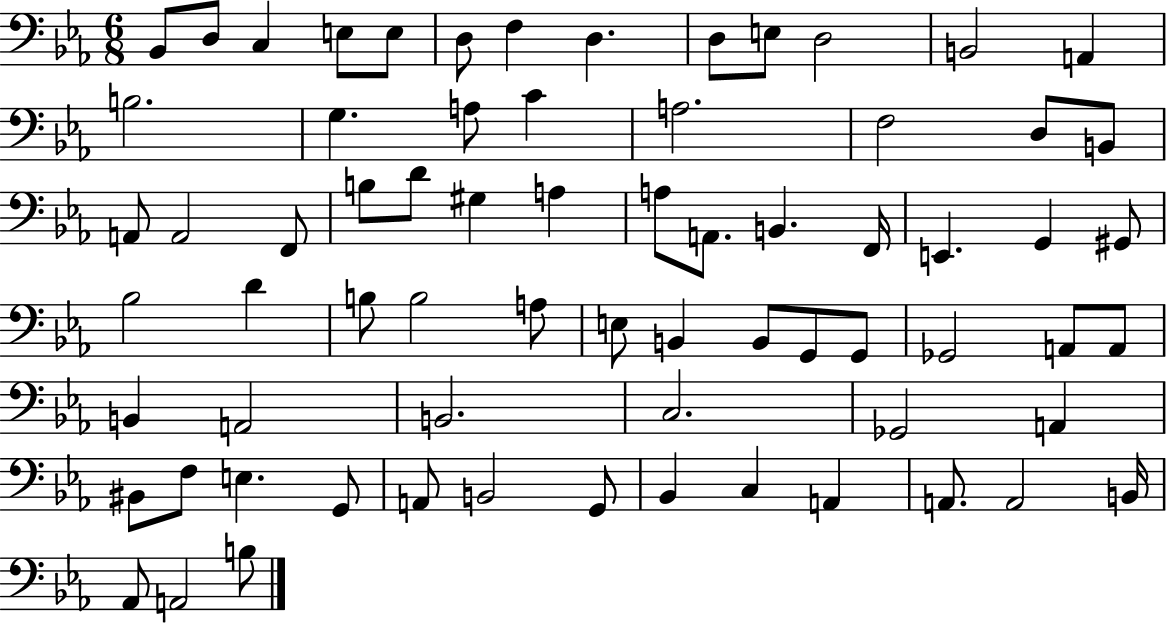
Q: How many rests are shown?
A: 0